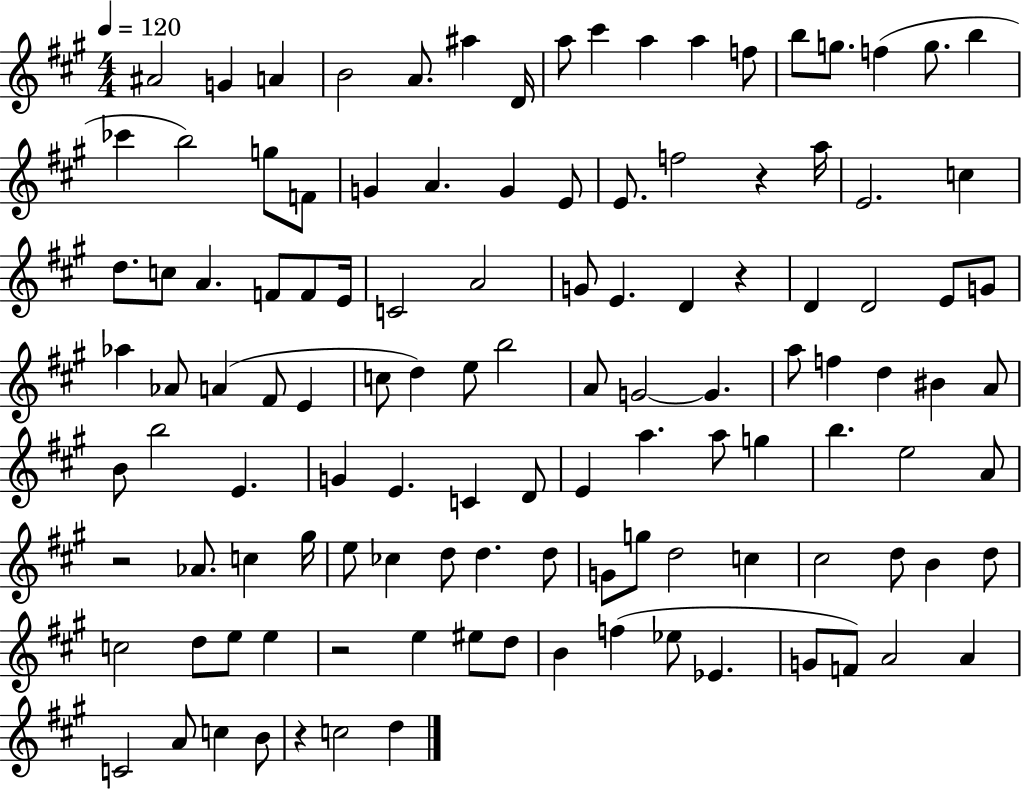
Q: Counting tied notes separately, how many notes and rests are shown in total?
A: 118